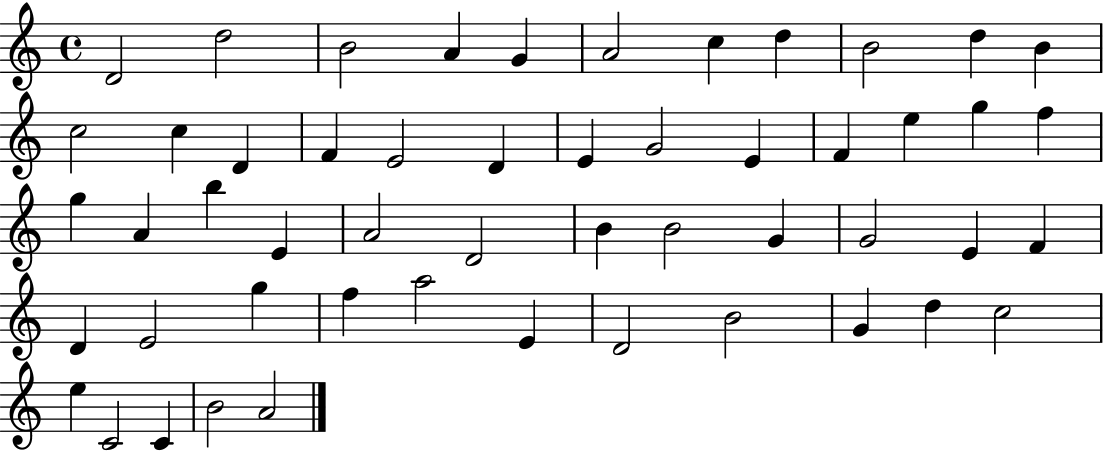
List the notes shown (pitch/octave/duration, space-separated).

D4/h D5/h B4/h A4/q G4/q A4/h C5/q D5/q B4/h D5/q B4/q C5/h C5/q D4/q F4/q E4/h D4/q E4/q G4/h E4/q F4/q E5/q G5/q F5/q G5/q A4/q B5/q E4/q A4/h D4/h B4/q B4/h G4/q G4/h E4/q F4/q D4/q E4/h G5/q F5/q A5/h E4/q D4/h B4/h G4/q D5/q C5/h E5/q C4/h C4/q B4/h A4/h